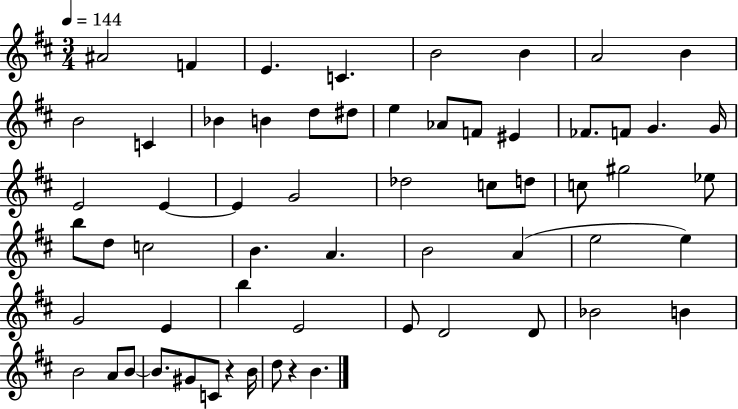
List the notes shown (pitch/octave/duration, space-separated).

A#4/h F4/q E4/q. C4/q. B4/h B4/q A4/h B4/q B4/h C4/q Bb4/q B4/q D5/e D#5/e E5/q Ab4/e F4/e E#4/q Fb4/e. F4/e G4/q. G4/s E4/h E4/q E4/q G4/h Db5/h C5/e D5/e C5/e G#5/h Eb5/e B5/e D5/e C5/h B4/q. A4/q. B4/h A4/q E5/h E5/q G4/h E4/q B5/q E4/h E4/e D4/h D4/e Bb4/h B4/q B4/h A4/e B4/e B4/e. G#4/e C4/e R/q B4/s D5/e R/q B4/q.